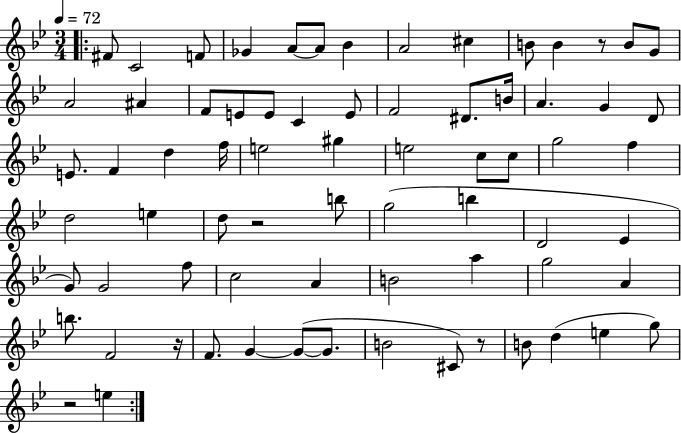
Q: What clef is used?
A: treble